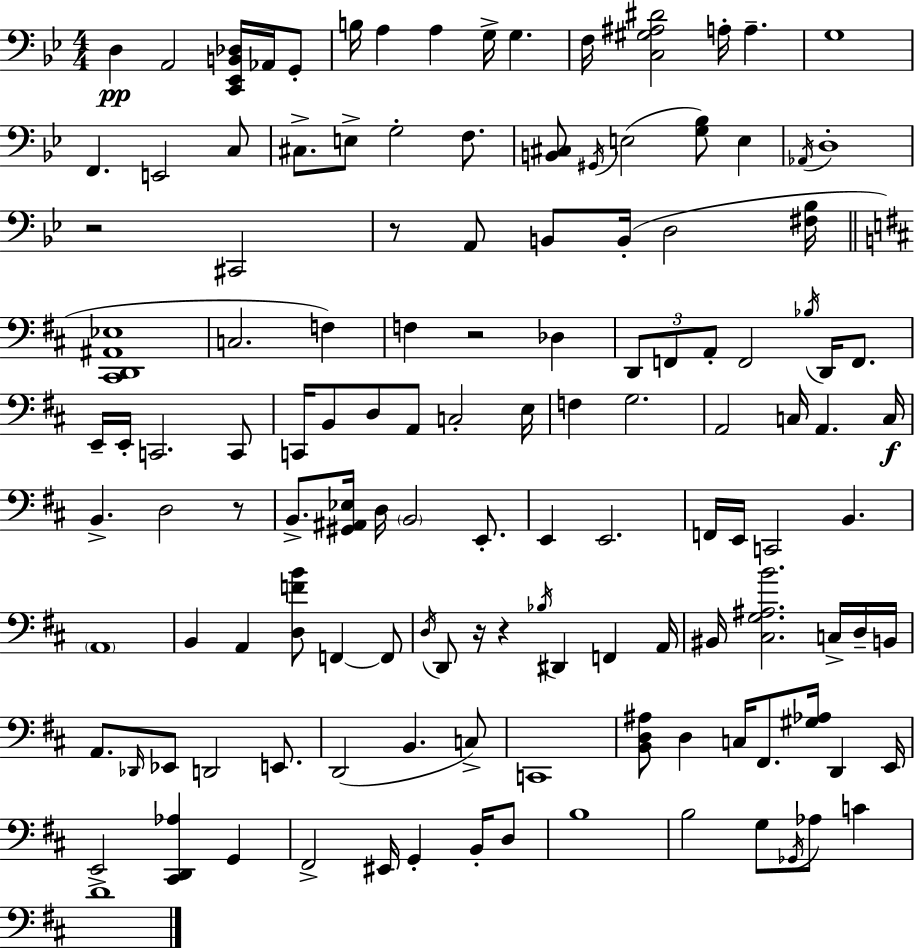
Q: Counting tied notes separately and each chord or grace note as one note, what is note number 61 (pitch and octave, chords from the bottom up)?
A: C3